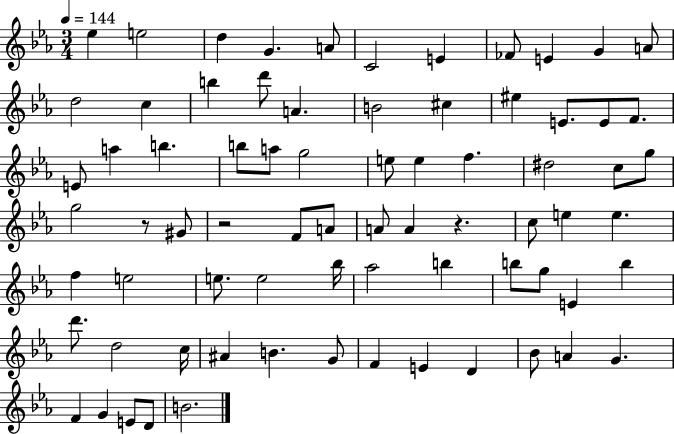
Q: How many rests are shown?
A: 3